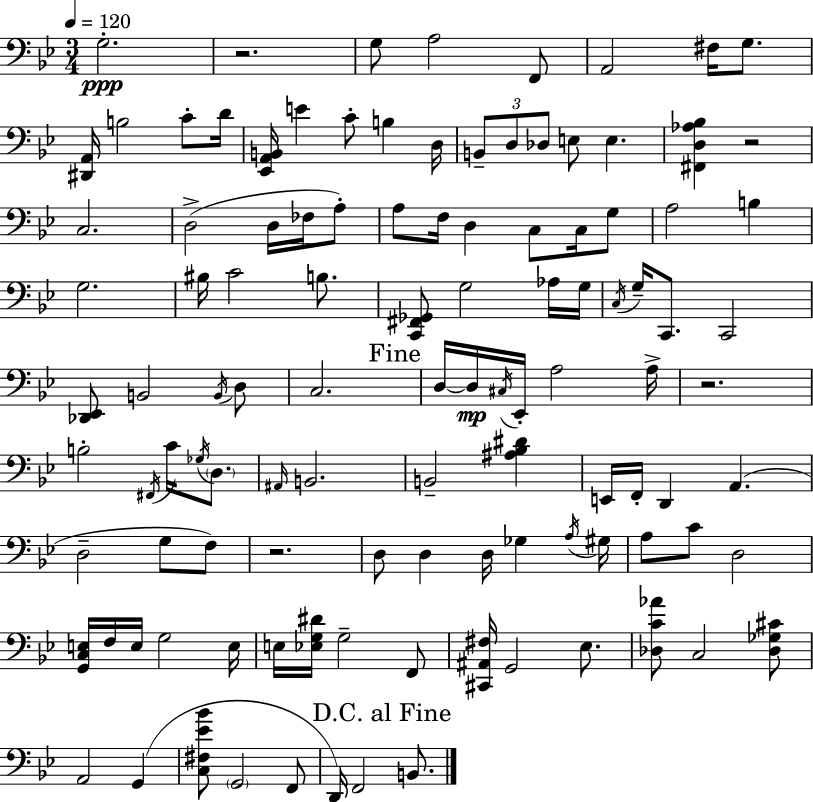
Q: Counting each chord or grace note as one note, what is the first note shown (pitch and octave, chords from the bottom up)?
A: G3